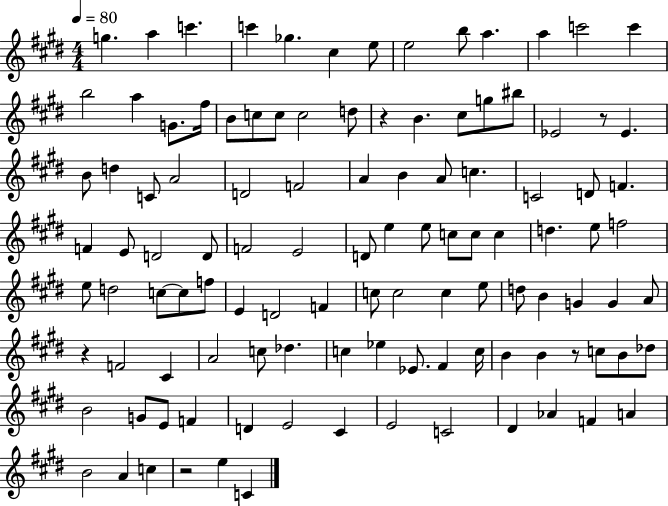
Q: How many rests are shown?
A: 5